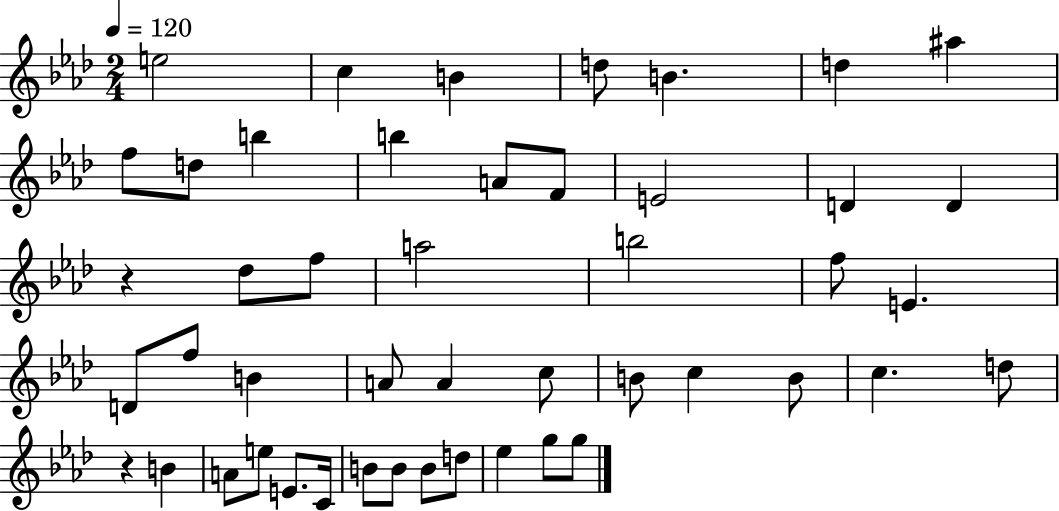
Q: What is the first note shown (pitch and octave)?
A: E5